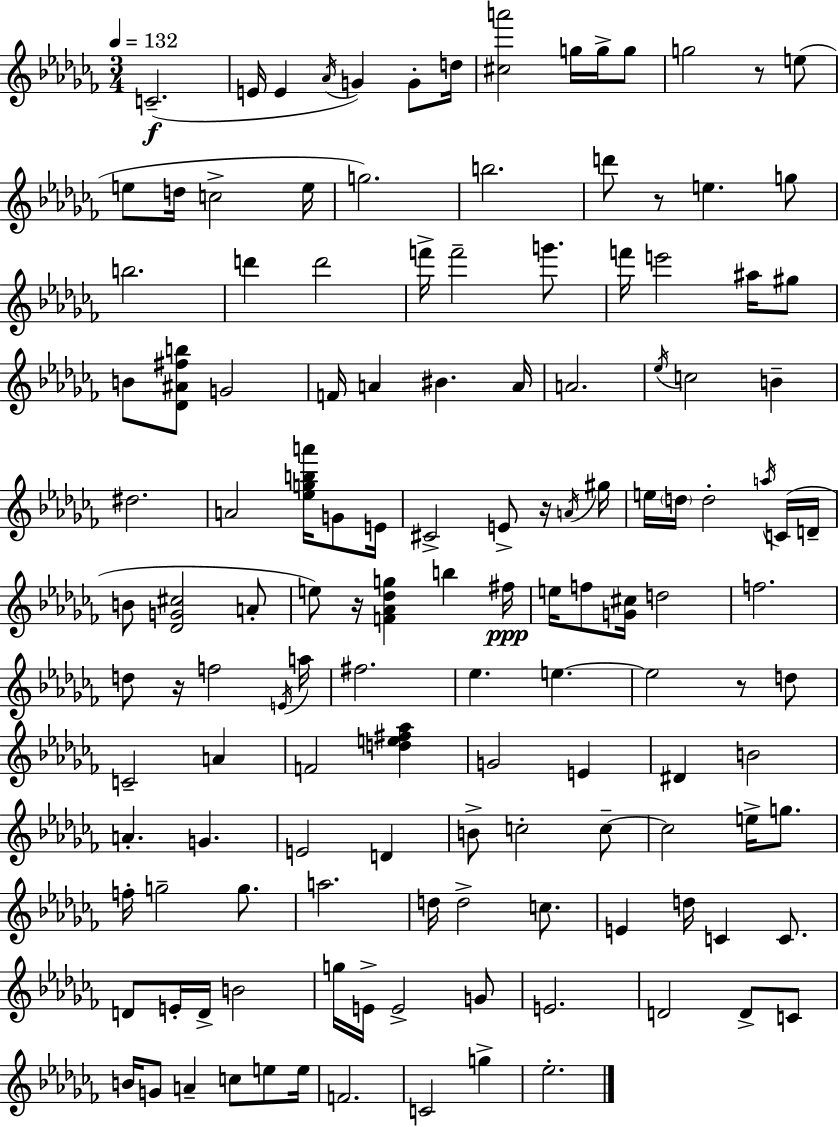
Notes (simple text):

C4/h. E4/s E4/q {Ab4/s} G4/q G4/e D5/s [C#5,A6]/h G5/s G5/s G5/e G5/h R/e E5/e E5/e D5/s C5/h E5/s G5/h. B5/h. D6/e R/e E5/q. G5/e B5/h. D6/q D6/h F6/s F6/h G6/e. F6/s E6/h A#5/s G#5/e B4/e [Db4,A#4,F#5,B5]/e G4/h F4/s A4/q B#4/q. A4/s A4/h. {Eb5/s} C5/h B4/q D#5/h. A4/h [Eb5,G5,B5,A6]/s G4/e E4/s C#4/h E4/e R/s {A4/s} G#5/s E5/s D5/s D5/h {A5/s} C4/s D4/s B4/e [Db4,G4,C#5]/h A4/e E5/e R/s [F4,Ab4,Db5,G5]/q B5/q F#5/s E5/s F5/e [G4,C#5]/s D5/h F5/h. D5/e R/s F5/h {E4/s} A5/s F#5/h. Eb5/q. E5/q. E5/h R/e D5/e C4/h A4/q F4/h [D5,E5,F#5,Ab5]/q G4/h E4/q D#4/q B4/h A4/q. G4/q. E4/h D4/q B4/e C5/h C5/e C5/h E5/s G5/e. F5/s G5/h G5/e. A5/h. D5/s D5/h C5/e. E4/q D5/s C4/q C4/e. D4/e E4/s D4/s B4/h G5/s E4/s E4/h G4/e E4/h. D4/h D4/e C4/e B4/s G4/e A4/q C5/e E5/e E5/s F4/h. C4/h G5/q Eb5/h.